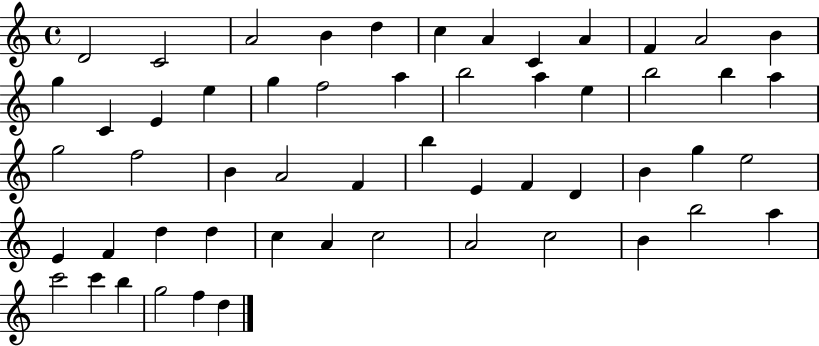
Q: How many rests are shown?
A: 0